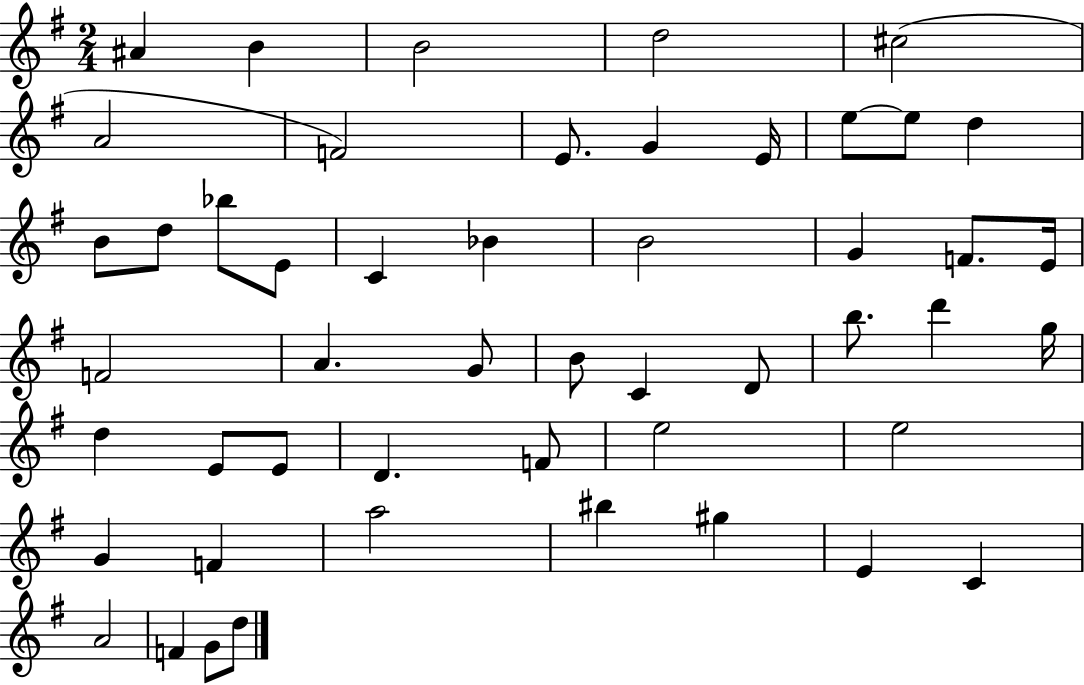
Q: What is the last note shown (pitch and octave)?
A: D5